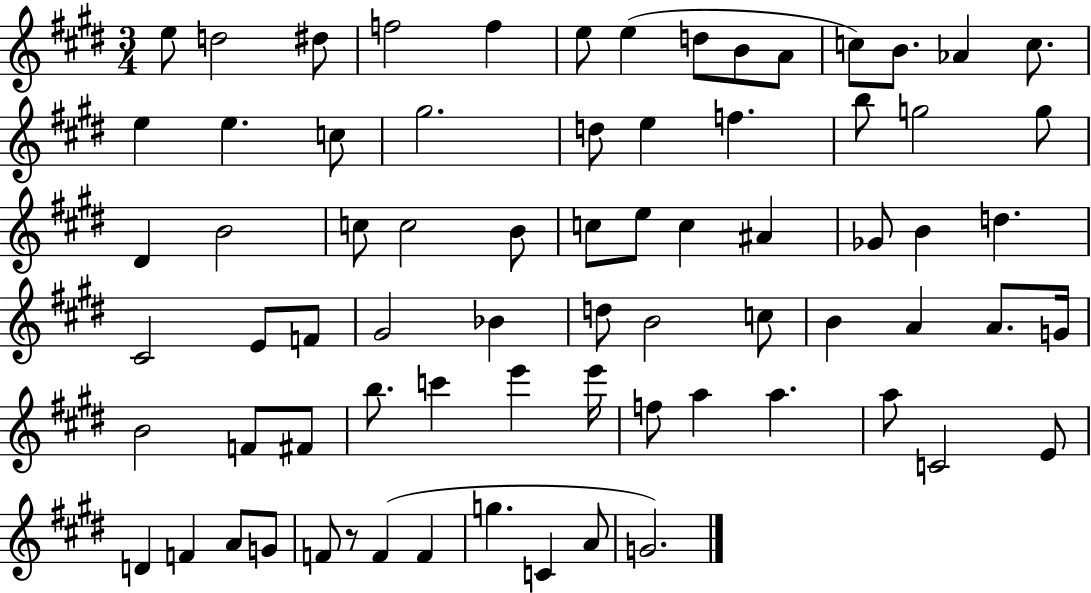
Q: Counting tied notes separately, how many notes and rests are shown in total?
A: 73